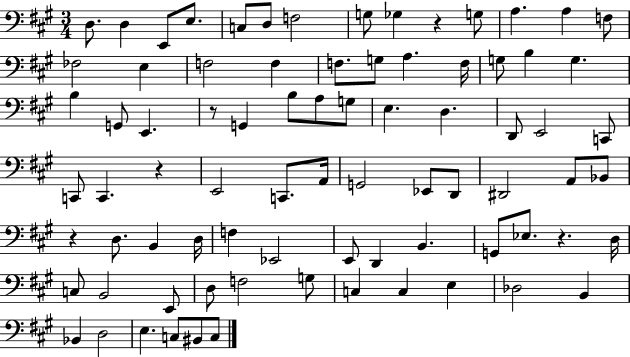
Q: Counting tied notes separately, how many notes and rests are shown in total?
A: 80